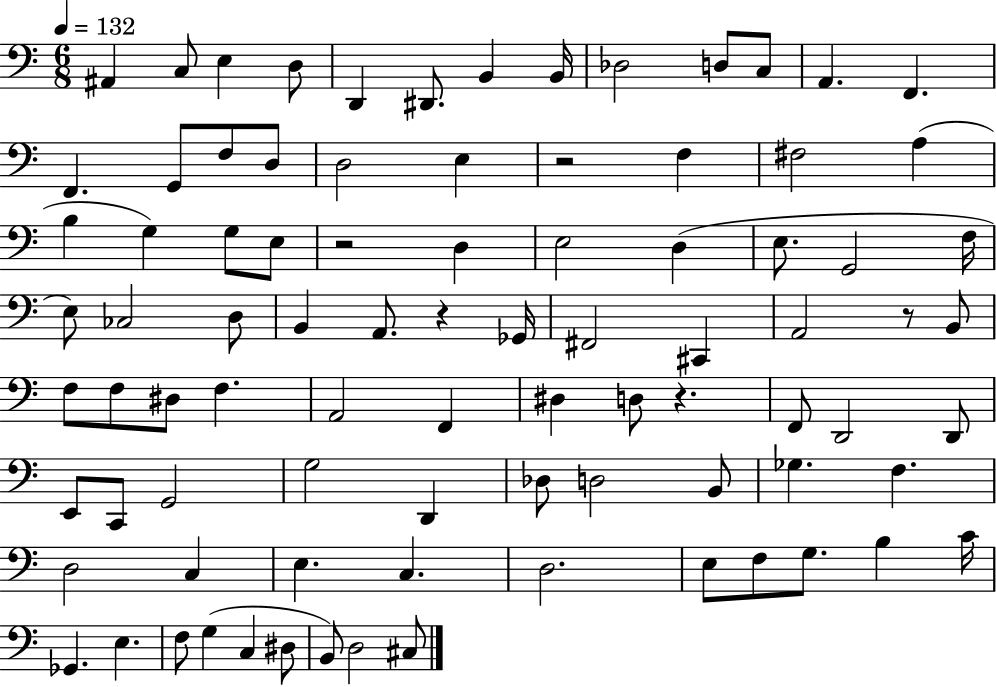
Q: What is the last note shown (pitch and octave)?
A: C#3